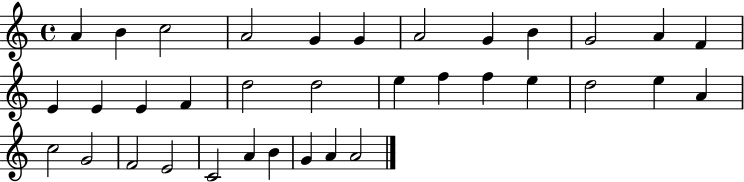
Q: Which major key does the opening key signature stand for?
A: C major